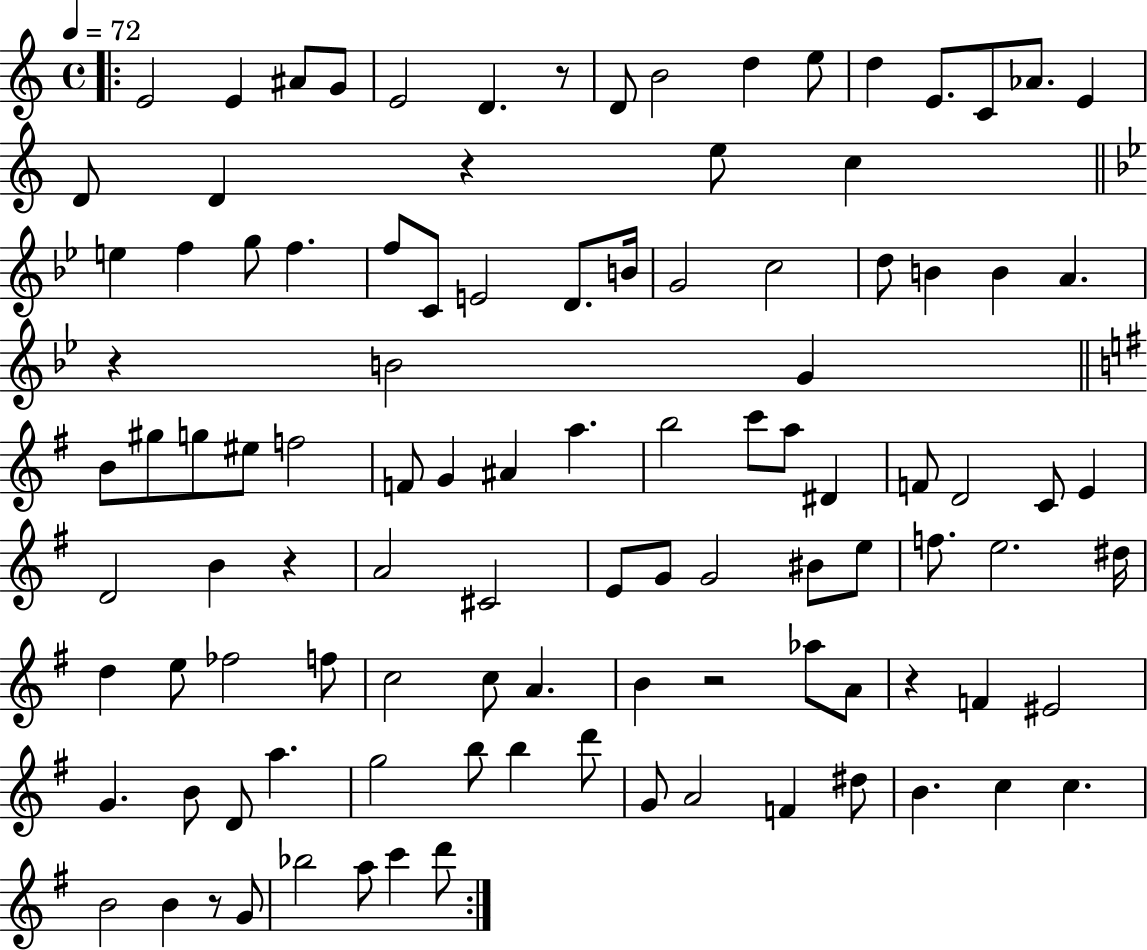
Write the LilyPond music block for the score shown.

{
  \clef treble
  \time 4/4
  \defaultTimeSignature
  \key c \major
  \tempo 4 = 72
  \repeat volta 2 { \bar ".|:" e'2 e'4 ais'8 g'8 | e'2 d'4. r8 | d'8 b'2 d''4 e''8 | d''4 e'8. c'8 aes'8. e'4 | \break d'8 d'4 r4 e''8 c''4 | \bar "||" \break \key g \minor e''4 f''4 g''8 f''4. | f''8 c'8 e'2 d'8. b'16 | g'2 c''2 | d''8 b'4 b'4 a'4. | \break r4 b'2 g'4 | \bar "||" \break \key g \major b'8 gis''8 g''8 eis''8 f''2 | f'8 g'4 ais'4 a''4. | b''2 c'''8 a''8 dis'4 | f'8 d'2 c'8 e'4 | \break d'2 b'4 r4 | a'2 cis'2 | e'8 g'8 g'2 bis'8 e''8 | f''8. e''2. dis''16 | \break d''4 e''8 fes''2 f''8 | c''2 c''8 a'4. | b'4 r2 aes''8 a'8 | r4 f'4 eis'2 | \break g'4. b'8 d'8 a''4. | g''2 b''8 b''4 d'''8 | g'8 a'2 f'4 dis''8 | b'4. c''4 c''4. | \break b'2 b'4 r8 g'8 | bes''2 a''8 c'''4 d'''8 | }
}